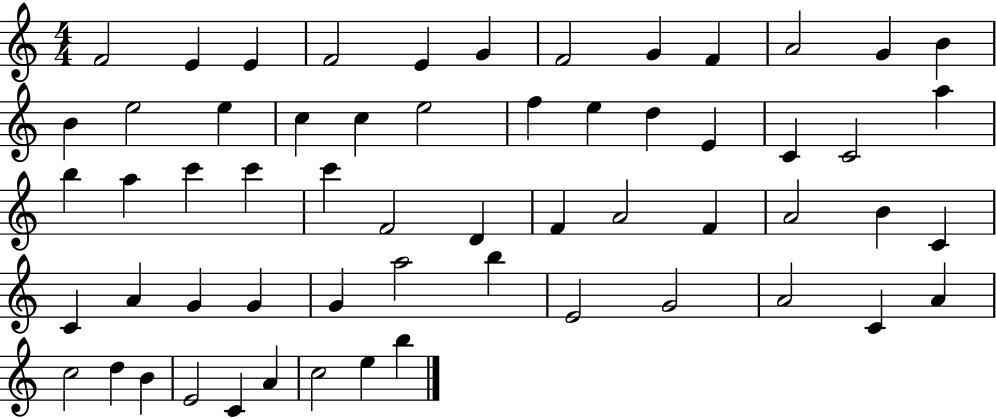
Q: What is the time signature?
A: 4/4